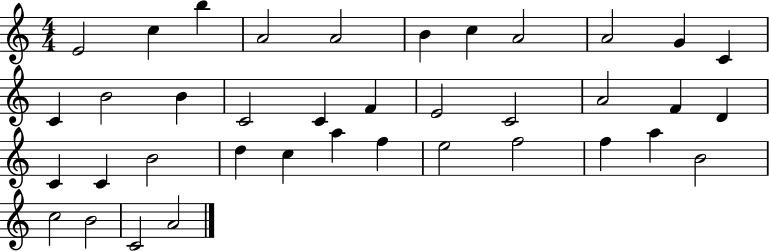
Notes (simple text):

E4/h C5/q B5/q A4/h A4/h B4/q C5/q A4/h A4/h G4/q C4/q C4/q B4/h B4/q C4/h C4/q F4/q E4/h C4/h A4/h F4/q D4/q C4/q C4/q B4/h D5/q C5/q A5/q F5/q E5/h F5/h F5/q A5/q B4/h C5/h B4/h C4/h A4/h